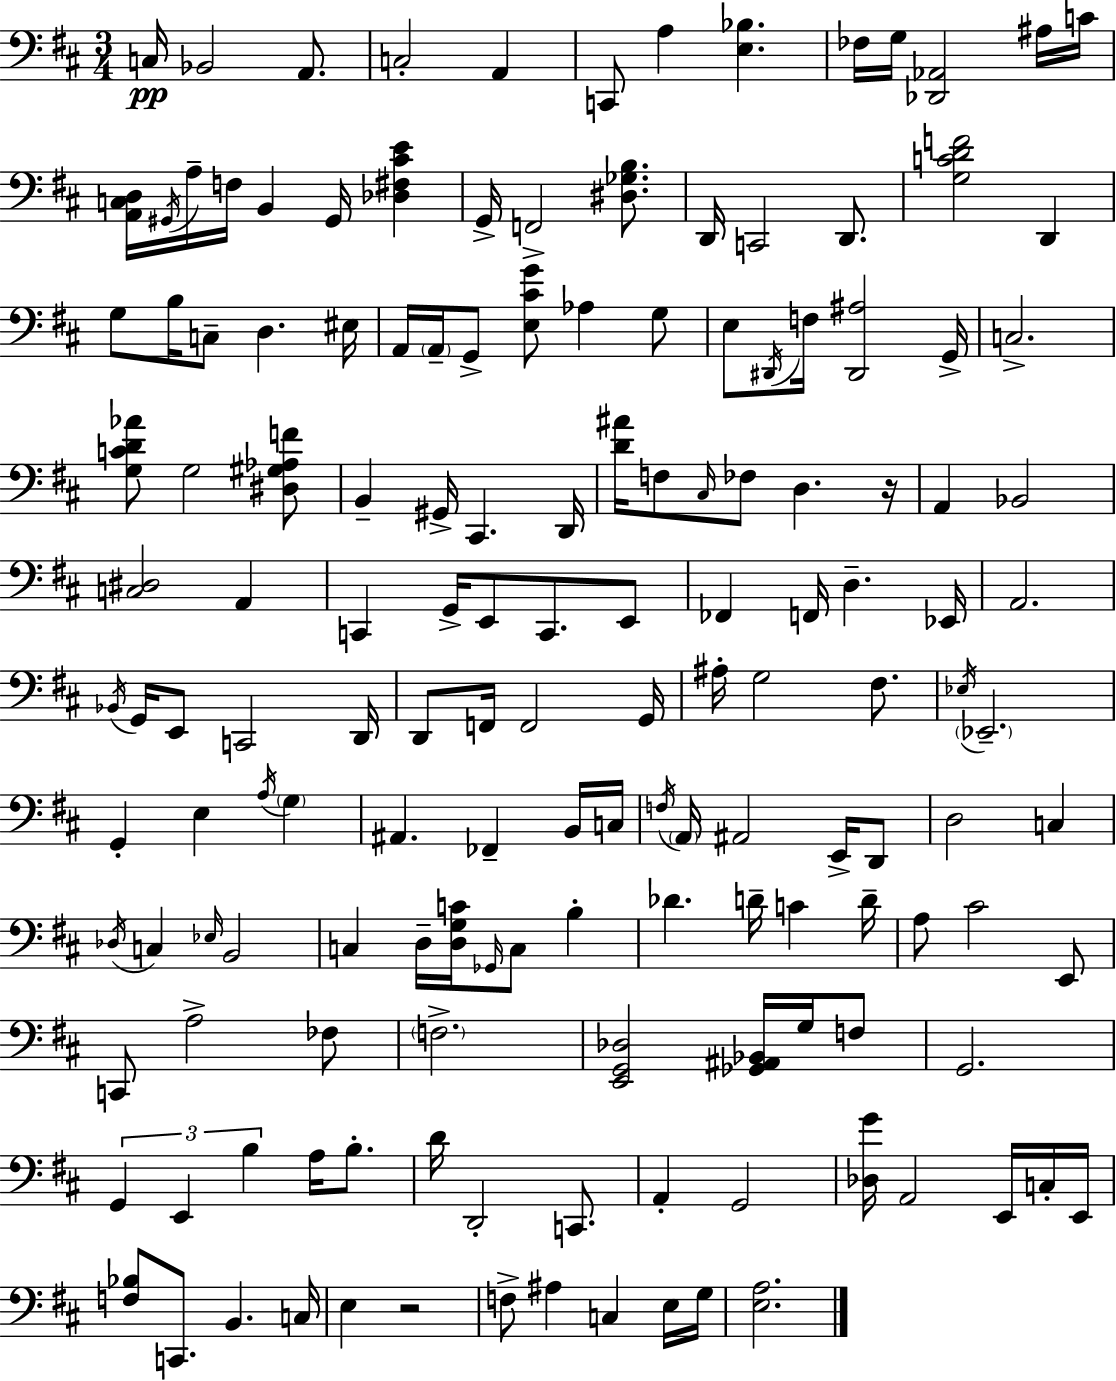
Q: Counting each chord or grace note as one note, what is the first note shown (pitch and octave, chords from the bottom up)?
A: C3